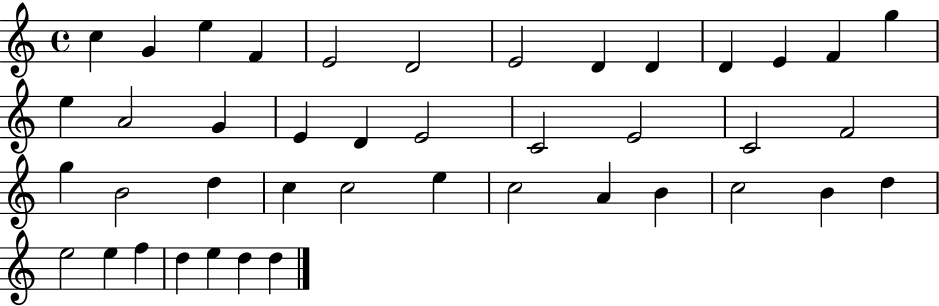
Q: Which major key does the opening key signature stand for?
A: C major